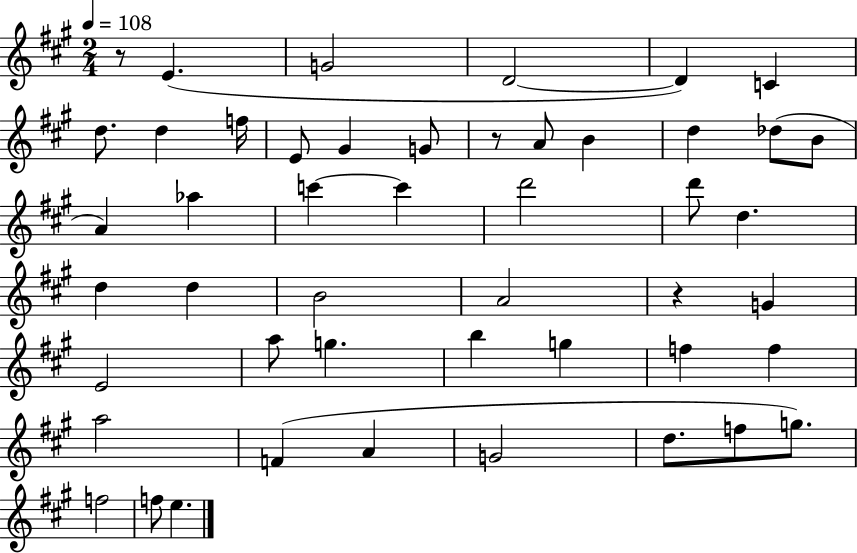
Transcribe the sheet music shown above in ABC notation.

X:1
T:
M:2/4
L:1/8
Q:1/4=108
K:A
z (E3 | =G4 | D4- | D2) =C2 |
d3/2 d2 =f/2 | E G2 =G | z A B2 | d2 (_d B |
A2) _a2 | =c'2- =c'2 | d'4 | d' d3 |
d2 d2 | B4 | A4 | z2 =G2 |
E4 | a =g3 | b2 =g2 | =f2 =f2 |
a4 | (=F2 A2 | =G4 | d3/2 =f =g3/2) |
=f4 | =f e3 |]